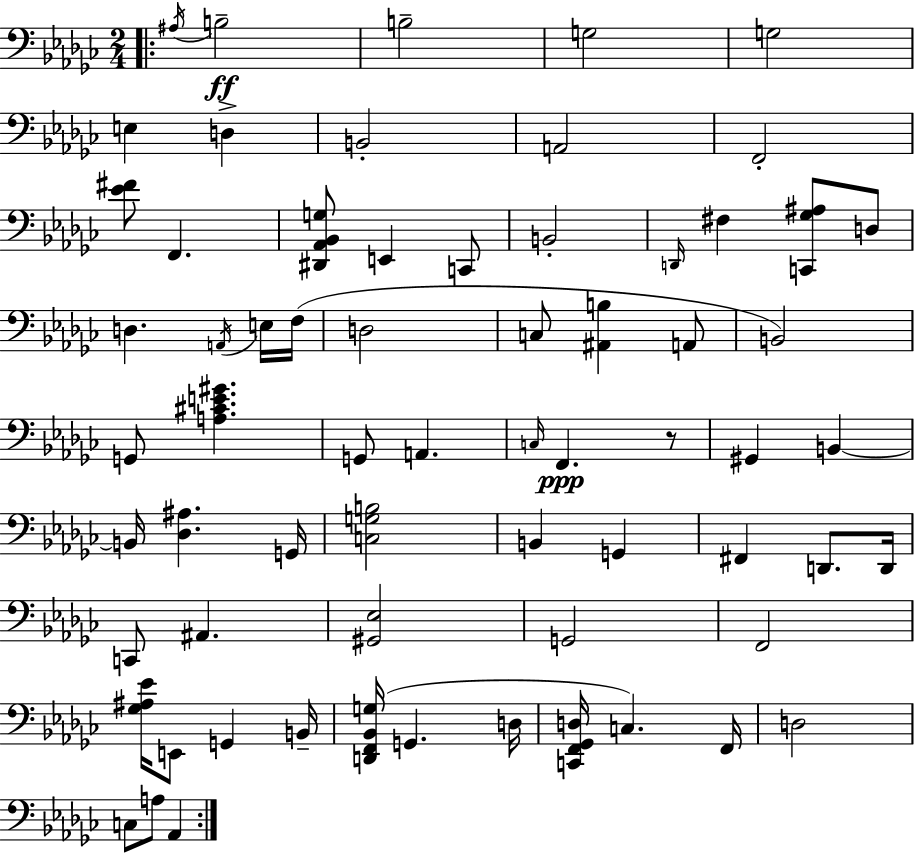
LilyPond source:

{
  \clef bass
  \numericTimeSignature
  \time 2/4
  \key ees \minor
  \repeat volta 2 { \bar ".|:" \acciaccatura { ais16 }\ff b2-- | b2-- | g2 | g2 | \break e4 d4-> | b,2-. | a,2 | f,2-. | \break <ees' fis'>8 f,4. | <dis, aes, bes, g>8 e,4 c,8 | b,2-. | \grace { d,16 } fis4 <c, ges ais>8 d8 | \break d4. \acciaccatura { a,16 } e16 f16( | d2 | c8 <ais, b>4 a,8 | b,2) | \break g,8 <a cis' e' gis'>4. | g,8 a,4. | \grace { c16 }\ppp f,4. r8 | gis,4 b,4~ | \break b,16 <des ais>4. g,16 | <c g b>2 | b,4 g,4 | fis,4 d,8. d,16 | \break c,8 ais,4. | <gis, ees>2 | g,2 | f,2 | \break <ges ais ees'>16 e,8 g,4 b,16-- | <d, f, bes, g>16( g,4. d16 | <c, f, ges, d>16 c4.) f,16 | d2 | \break c8 a8 aes,4 | }
}